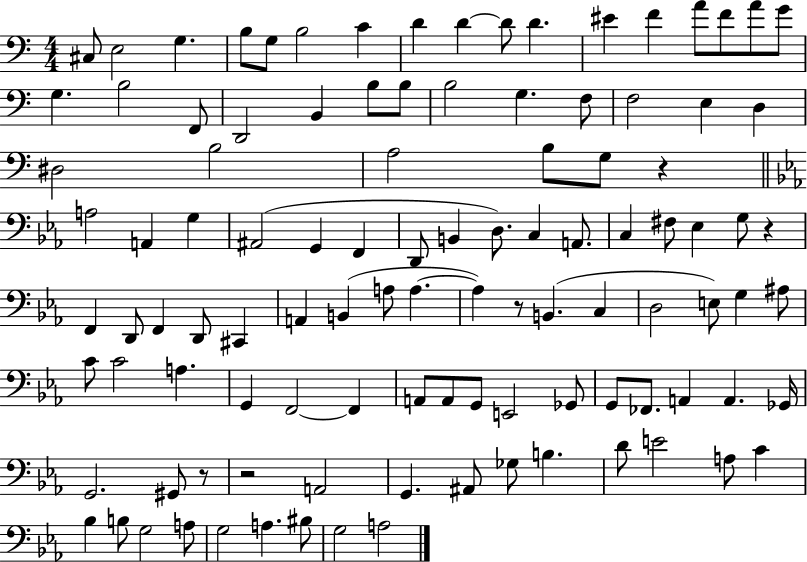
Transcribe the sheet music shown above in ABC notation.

X:1
T:
M:4/4
L:1/8
K:C clef=bass
^C, E,4 G,3 | B, G, B,4 C2 | D2 D2- D D3 | ^E2 F2 A F A G |
G,3 B,4 F,, | D,,4 B,,2 B, B, | B,4 G,3 F, | F,4 E,2 D,2 |
^D,4 B,4 | A,4 B, G, z2 ||
K:Eb clef=bass
=A,4 =A,,2 G,2 | (^A,,4 G,,2 F,,2 | D,, =B,,2 D,3/2) C,2 =A,,3/2 | C,2 ^F, E,2 G, z2 |
F,,2 D,, F,,2 D,, ^C,,2 | =A,,2 (=B,,2 =A, =A,3- | =A,2) z (=B,,3 C,2 | D,4 =E,) G,2 ^A, |
C C4 =A,3 | G,,2 F,,4- F,,2 | =A,, =A,, G,, =E,,4 _G,, | G,, _F,,3/2 =A,,2 =A,,3 _G,,/2 |
G,,6 ^G,, z | z4 =A,,4 | G,,3 ^A,, _G, =B,3 | D =E4 =A, C2 |
B,2 =B, G,4 =A, | G,4 =A,3 ^B, | G,4 =A,4 |]